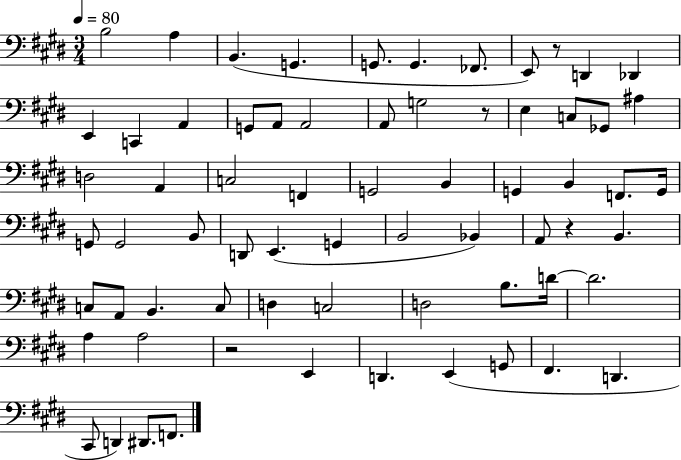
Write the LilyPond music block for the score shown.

{
  \clef bass
  \numericTimeSignature
  \time 3/4
  \key e \major
  \tempo 4 = 80
  b2 a4 | b,4.( g,4. | g,8. g,4. fes,8. | e,8) r8 d,4 des,4 | \break e,4 c,4 a,4 | g,8 a,8 a,2 | a,8 g2 r8 | e4 c8 ges,8 ais4 | \break d2 a,4 | c2 f,4 | g,2 b,4 | g,4 b,4 f,8. g,16 | \break g,8 g,2 b,8 | d,8 e,4.( g,4 | b,2 bes,4) | a,8 r4 b,4. | \break c8 a,8 b,4. c8 | d4 c2 | d2 b8. d'16~ | d'2. | \break a4 a2 | r2 e,4 | d,4. e,4( g,8 | fis,4. d,4. | \break cis,8 d,4) dis,8. f,8. | \bar "|."
}